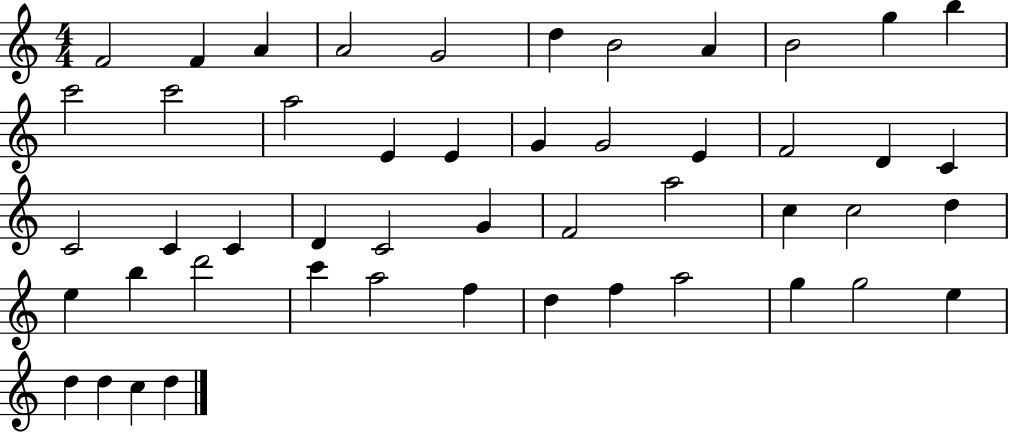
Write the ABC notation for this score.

X:1
T:
M:4/4
L:1/8
K:C
F4 F2 A2 | A4 G4 | d2 B4 A2 | B4 g2 b2 |
c'4 c'4 | a4 E2 E2 | G2 G4 E2 | F4 D2 C2 |
C4 C2 C2 | D2 C4 G2 | F4 a4 | c2 c4 d2 |
e2 b2 d'4 | c'2 a4 f2 | d2 f2 a4 | g2 g4 e2 |
d2 d2 c2 d2 |]